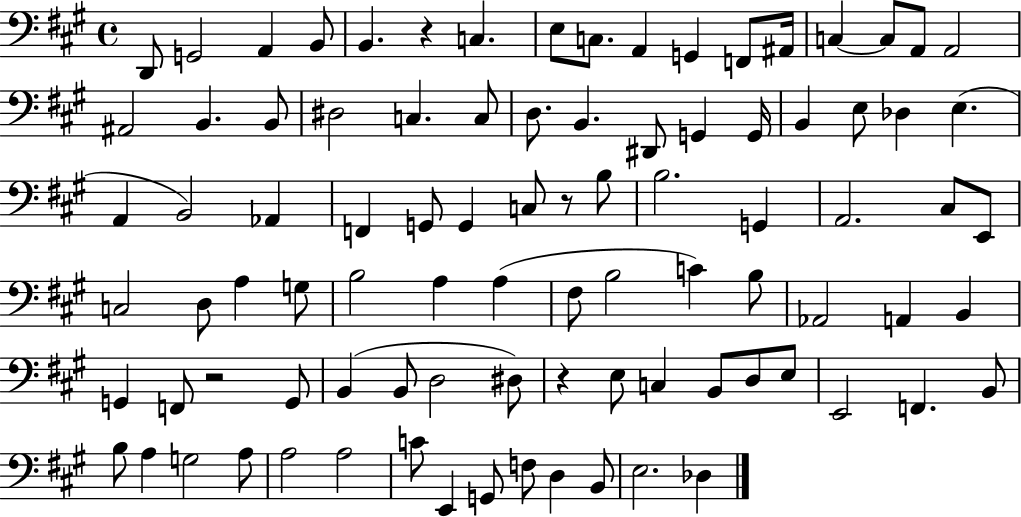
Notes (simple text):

D2/e G2/h A2/q B2/e B2/q. R/q C3/q. E3/e C3/e. A2/q G2/q F2/e A#2/s C3/q C3/e A2/e A2/h A#2/h B2/q. B2/e D#3/h C3/q. C3/e D3/e. B2/q. D#2/e G2/q G2/s B2/q E3/e Db3/q E3/q. A2/q B2/h Ab2/q F2/q G2/e G2/q C3/e R/e B3/e B3/h. G2/q A2/h. C#3/e E2/e C3/h D3/e A3/q G3/e B3/h A3/q A3/q F#3/e B3/h C4/q B3/e Ab2/h A2/q B2/q G2/q F2/e R/h G2/e B2/q B2/e D3/h D#3/e R/q E3/e C3/q B2/e D3/e E3/e E2/h F2/q. B2/e B3/e A3/q G3/h A3/e A3/h A3/h C4/e E2/q G2/e F3/e D3/q B2/e E3/h. Db3/q